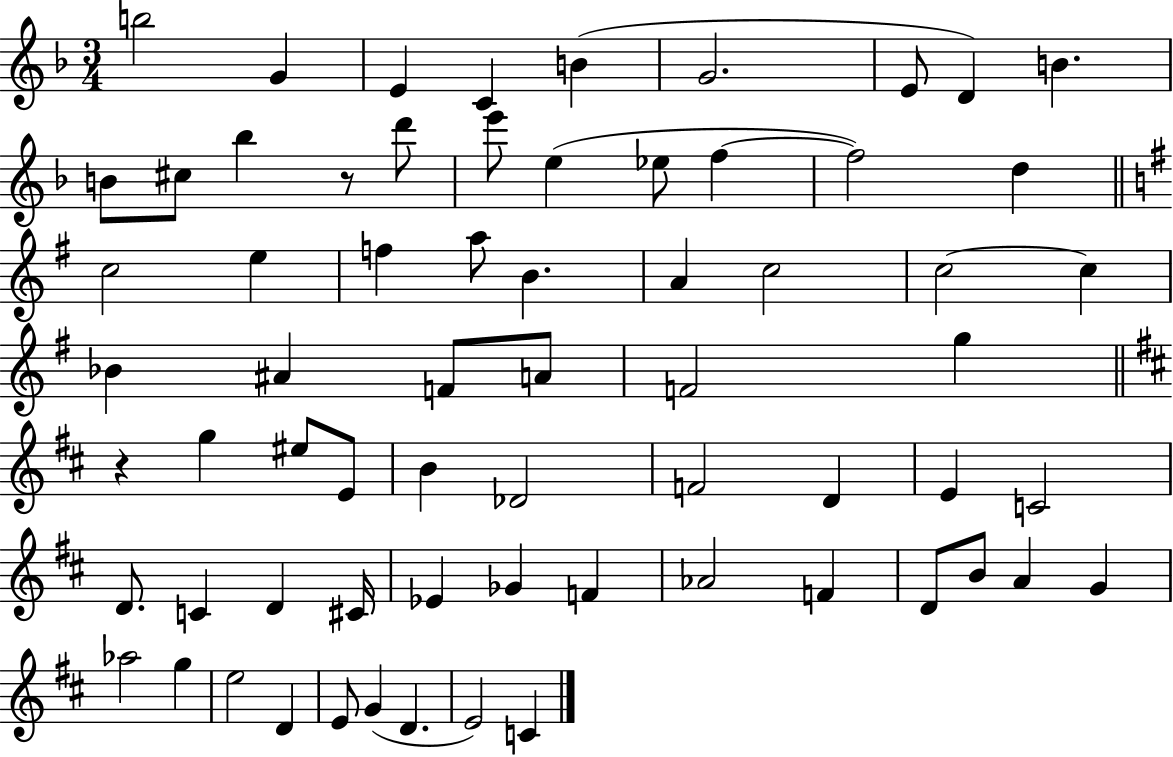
B5/h G4/q E4/q C4/q B4/q G4/h. E4/e D4/q B4/q. B4/e C#5/e Bb5/q R/e D6/e E6/e E5/q Eb5/e F5/q F5/h D5/q C5/h E5/q F5/q A5/e B4/q. A4/q C5/h C5/h C5/q Bb4/q A#4/q F4/e A4/e F4/h G5/q R/q G5/q E#5/e E4/e B4/q Db4/h F4/h D4/q E4/q C4/h D4/e. C4/q D4/q C#4/s Eb4/q Gb4/q F4/q Ab4/h F4/q D4/e B4/e A4/q G4/q Ab5/h G5/q E5/h D4/q E4/e G4/q D4/q. E4/h C4/q